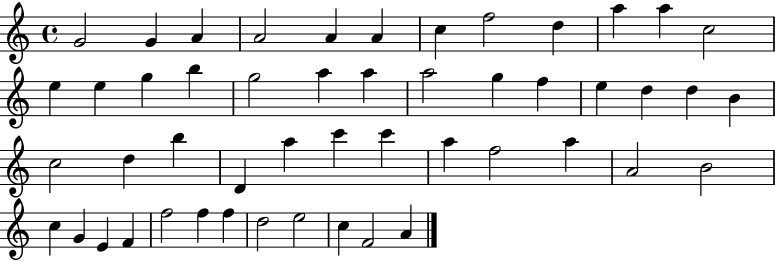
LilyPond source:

{
  \clef treble
  \time 4/4
  \defaultTimeSignature
  \key c \major
  g'2 g'4 a'4 | a'2 a'4 a'4 | c''4 f''2 d''4 | a''4 a''4 c''2 | \break e''4 e''4 g''4 b''4 | g''2 a''4 a''4 | a''2 g''4 f''4 | e''4 d''4 d''4 b'4 | \break c''2 d''4 b''4 | d'4 a''4 c'''4 c'''4 | a''4 f''2 a''4 | a'2 b'2 | \break c''4 g'4 e'4 f'4 | f''2 f''4 f''4 | d''2 e''2 | c''4 f'2 a'4 | \break \bar "|."
}